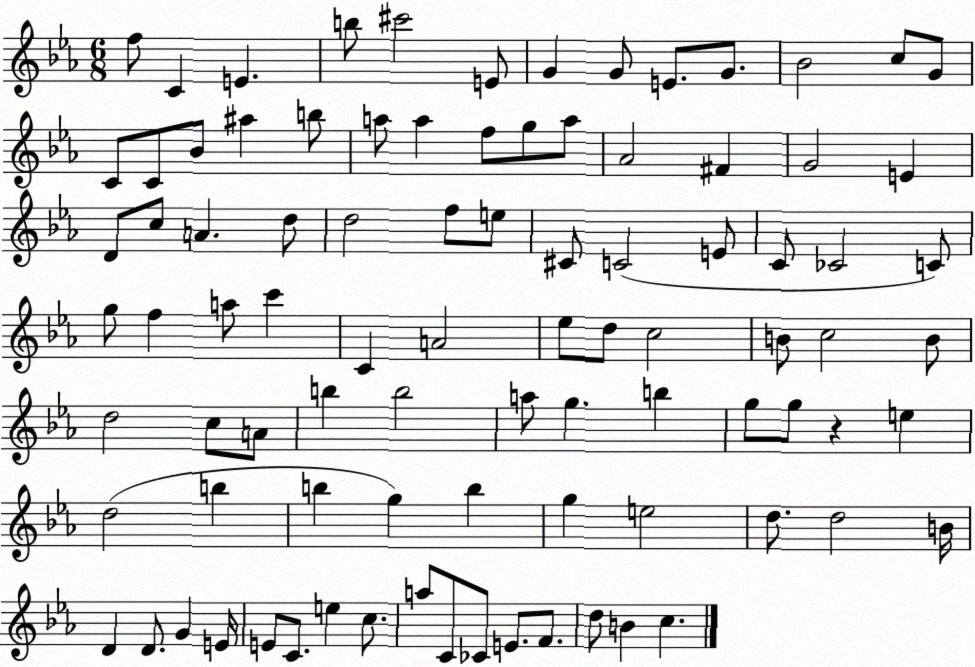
X:1
T:
M:6/8
L:1/8
K:Eb
f C2 =E3 | =b ^c'4 =E | G2 G =E3/2 G3/2 | B4 c G |
C C B ^a2 =b | =a =a2 f g =a | A4 ^F2 | G4 =E2 |
D c =A3 d | d4 f =e | ^C (=C4 =E | C _C4 =C) |
g f2 =a c'2 | C2 =A4 | e d c4 | =B c4 =B |
d4 c =A | =b2 =b4 | =a g3 =b2 | g g z2 =e2 |
(d4 =b2 | =b2 g2) =b2 | g2 =e4 | d3/2 d4 =B/2 |
D2 D3/2 G2 =E/2 | =E C3/2 =e2 c3/2 | =a C _C =E3/2 F3/2 | d =B2 c3 |]